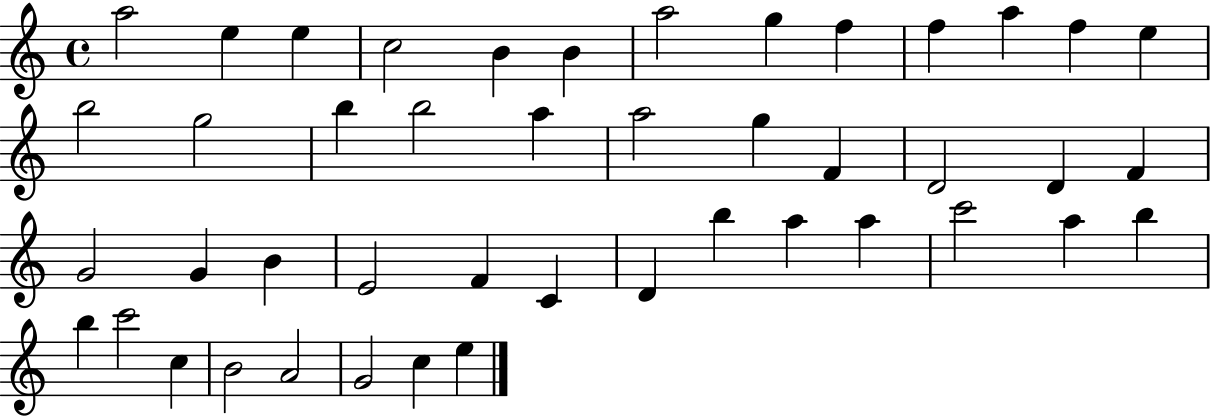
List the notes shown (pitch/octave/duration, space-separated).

A5/h E5/q E5/q C5/h B4/q B4/q A5/h G5/q F5/q F5/q A5/q F5/q E5/q B5/h G5/h B5/q B5/h A5/q A5/h G5/q F4/q D4/h D4/q F4/q G4/h G4/q B4/q E4/h F4/q C4/q D4/q B5/q A5/q A5/q C6/h A5/q B5/q B5/q C6/h C5/q B4/h A4/h G4/h C5/q E5/q